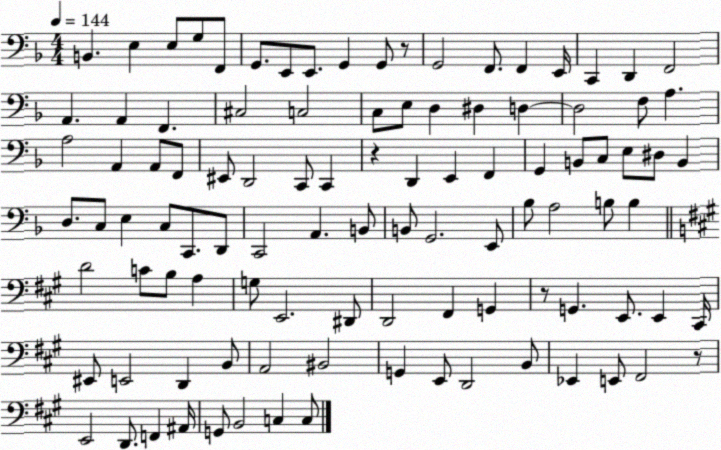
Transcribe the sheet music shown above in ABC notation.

X:1
T:
M:4/4
L:1/8
Q:1/4=144
K:F clef=bass
=B,,3 E,2 E, G, F,, | G,,3/2 E,, E,,3/2 G,,2 G,, z | G,,4 F,,3/2 F,,2 E,,/2 | C,,2 D,,2 F,,4 |
A,,3 A,,2 F,,3 | ^C,4 =C,4 | C, E, D,2 ^D,2 =D,2- | D,4 F, A,3 |
A,4 A,,2 A,, F,, | ^E,, D,,4 C,, C,,2 | z2 D,,2 E,,2 F,,2 | G,,2 =B,, C, E, ^D, =B,,2 |
D,3/2 C, E,2 C, C,,3/2 D,, | C,,4 A,,3 =B,, | =B,, G,,6 E,, | B, A,4 =B, =B,2 ||
K:A clef=bass
D4 =C B, A,2 | =G, E,,6 ^D,, | D,,4 F,,2 =G,,2 | z =G,,3 E,,3/2 E,,2 C,,/2 |
^E,, =E,,4 D,,2 B,, | A,,4 ^B,,4 | =G,,2 E,, D,,4 B,, | _E,,2 =E,, F,,4 z |
E,,4 D,,3/2 =F,,2 ^A,,/2 | =G,, B,,4 =C,2 =C, |]